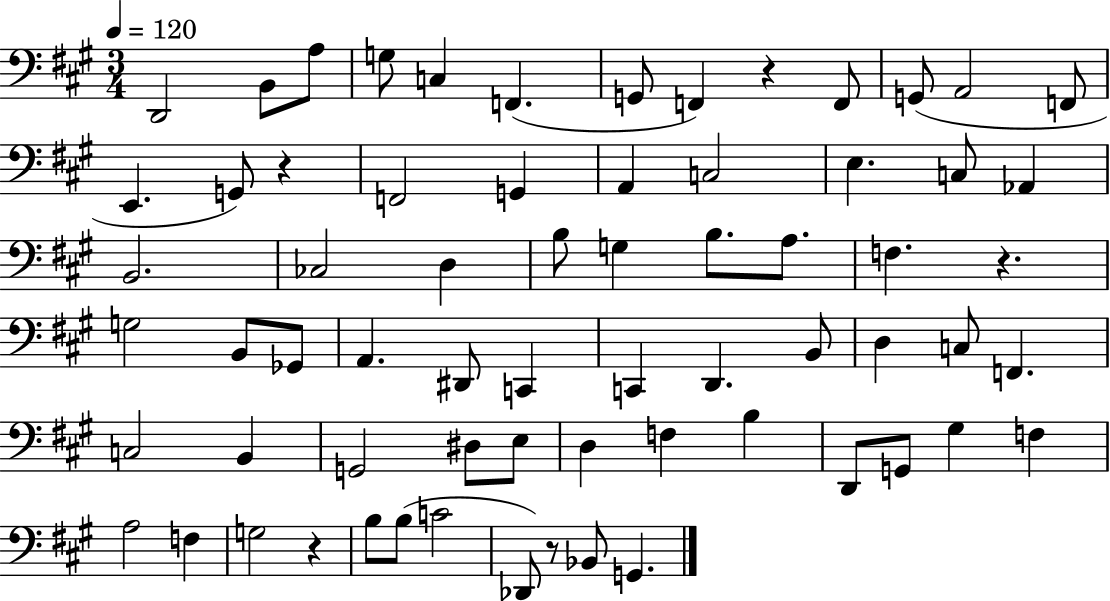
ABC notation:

X:1
T:
M:3/4
L:1/8
Q:1/4=120
K:A clef=bass
D,,4 B,, A, | =G, =C,2 (=F,,3 | =G,, =F,,2) z2 =F,, | (=G,, A,,4 =F,, |
E,,3 =G,,) z2 | =F,,4 =G,,2 | A,,2 =C,4 | E,3 =C, _A,,2 |
B,,6 | _C,4 D,2 | B, =G,2 B,3/2 A,3/2 | =F,3 z3 |
=G,4 B,, _G,, | A,,3 ^D,, =C,,2 | =C,,2 D,,3 B,, | D,2 =C, =F,,3 |
=C,4 B,,2 | =G,,4 ^D, E, | D,2 =F,2 B,2 | D,, =G,, ^G,2 =F,2 |
A,4 =F,2 | =G,4 z2 | B, (B, =C4 | _D,,) z _B,, =G,,3 |]